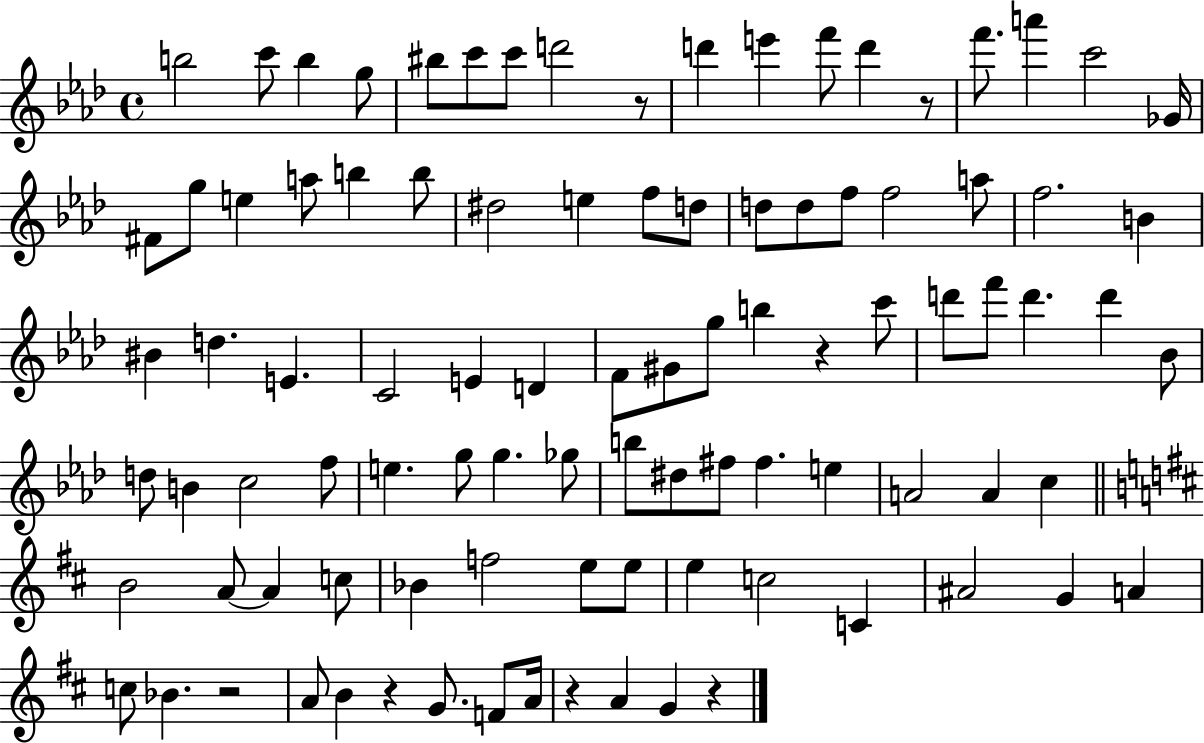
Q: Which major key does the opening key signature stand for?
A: Ab major